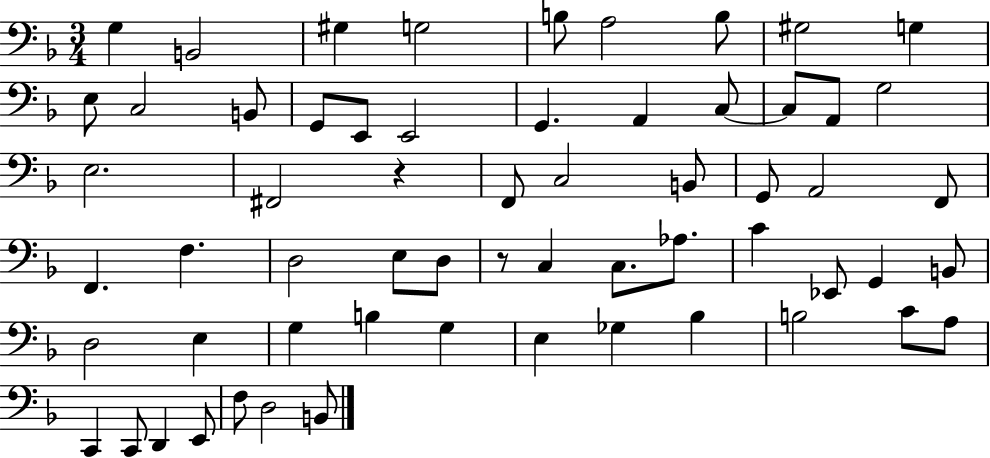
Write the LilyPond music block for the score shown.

{
  \clef bass
  \numericTimeSignature
  \time 3/4
  \key f \major
  g4 b,2 | gis4 g2 | b8 a2 b8 | gis2 g4 | \break e8 c2 b,8 | g,8 e,8 e,2 | g,4. a,4 c8~ | c8 a,8 g2 | \break e2. | fis,2 r4 | f,8 c2 b,8 | g,8 a,2 f,8 | \break f,4. f4. | d2 e8 d8 | r8 c4 c8. aes8. | c'4 ees,8 g,4 b,8 | \break d2 e4 | g4 b4 g4 | e4 ges4 bes4 | b2 c'8 a8 | \break c,4 c,8 d,4 e,8 | f8 d2 b,8 | \bar "|."
}